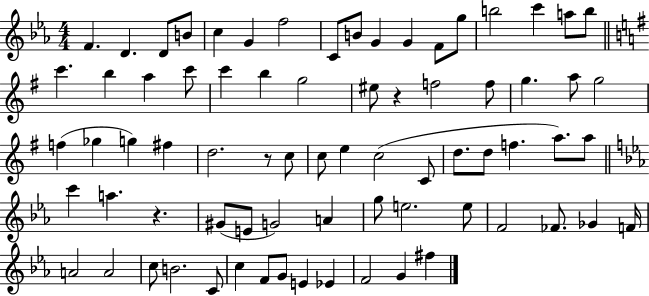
F4/q. D4/q. D4/e B4/e C5/q G4/q F5/h C4/e B4/e G4/q G4/q F4/e G5/e B5/h C6/q A5/e B5/e C6/q. B5/q A5/q C6/e C6/q B5/q G5/h E#5/e R/q F5/h F5/e G5/q. A5/e G5/h F5/q Gb5/q G5/q F#5/q D5/h. R/e C5/e C5/e E5/q C5/h C4/e D5/e. D5/e F5/q. A5/e. A5/e C6/q A5/q. R/q. G#4/e E4/e G4/h A4/q G5/e E5/h. E5/e F4/h Fb4/e. Gb4/q F4/s A4/h A4/h C5/e B4/h. C4/e C5/q F4/e G4/e E4/q Eb4/q F4/h G4/q F#5/q